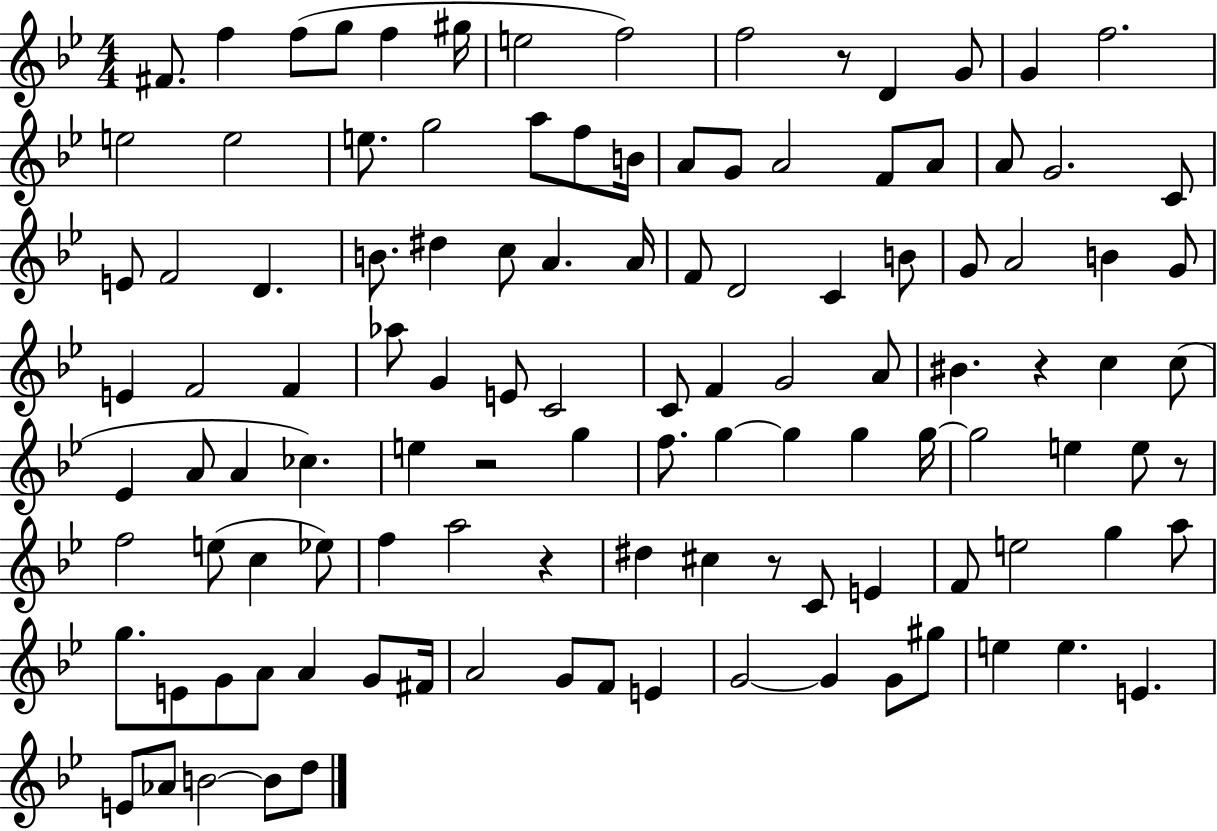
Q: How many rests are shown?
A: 6